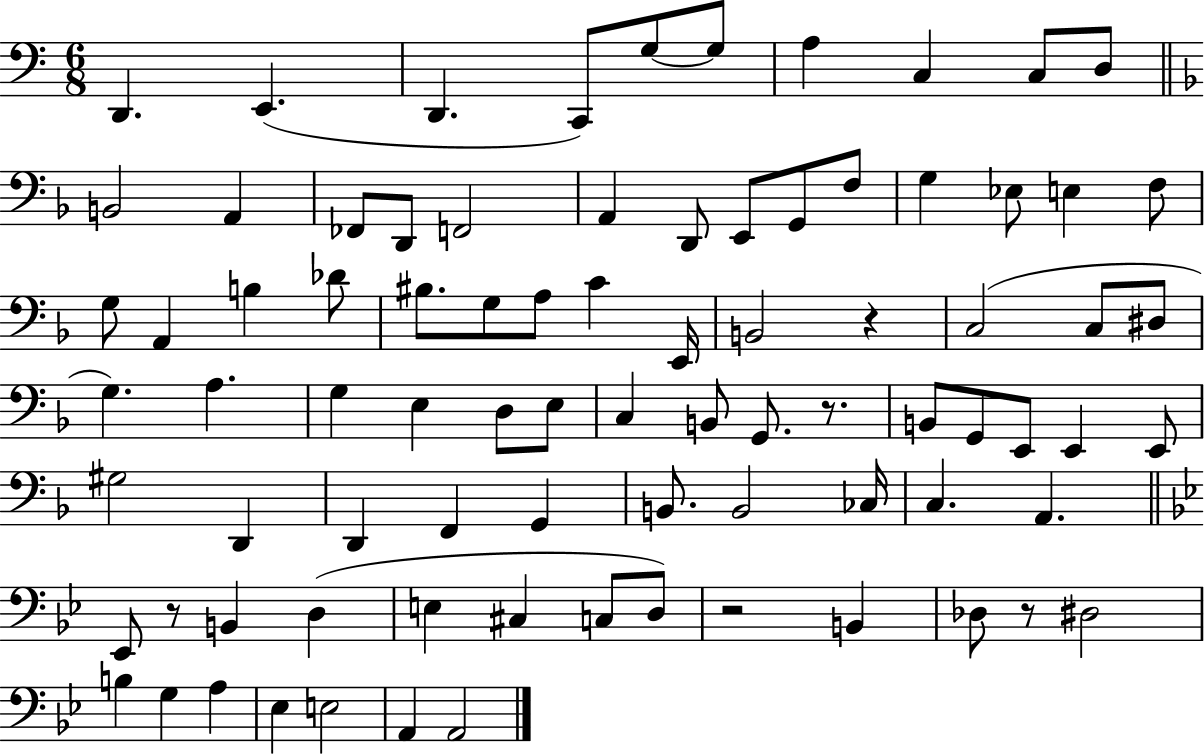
D2/q. E2/q. D2/q. C2/e G3/e G3/e A3/q C3/q C3/e D3/e B2/h A2/q Fb2/e D2/e F2/h A2/q D2/e E2/e G2/e F3/e G3/q Eb3/e E3/q F3/e G3/e A2/q B3/q Db4/e B#3/e. G3/e A3/e C4/q E2/s B2/h R/q C3/h C3/e D#3/e G3/q. A3/q. G3/q E3/q D3/e E3/e C3/q B2/e G2/e. R/e. B2/e G2/e E2/e E2/q E2/e G#3/h D2/q D2/q F2/q G2/q B2/e. B2/h Cb3/s C3/q. A2/q. Eb2/e R/e B2/q D3/q E3/q C#3/q C3/e D3/e R/h B2/q Db3/e R/e D#3/h B3/q G3/q A3/q Eb3/q E3/h A2/q A2/h